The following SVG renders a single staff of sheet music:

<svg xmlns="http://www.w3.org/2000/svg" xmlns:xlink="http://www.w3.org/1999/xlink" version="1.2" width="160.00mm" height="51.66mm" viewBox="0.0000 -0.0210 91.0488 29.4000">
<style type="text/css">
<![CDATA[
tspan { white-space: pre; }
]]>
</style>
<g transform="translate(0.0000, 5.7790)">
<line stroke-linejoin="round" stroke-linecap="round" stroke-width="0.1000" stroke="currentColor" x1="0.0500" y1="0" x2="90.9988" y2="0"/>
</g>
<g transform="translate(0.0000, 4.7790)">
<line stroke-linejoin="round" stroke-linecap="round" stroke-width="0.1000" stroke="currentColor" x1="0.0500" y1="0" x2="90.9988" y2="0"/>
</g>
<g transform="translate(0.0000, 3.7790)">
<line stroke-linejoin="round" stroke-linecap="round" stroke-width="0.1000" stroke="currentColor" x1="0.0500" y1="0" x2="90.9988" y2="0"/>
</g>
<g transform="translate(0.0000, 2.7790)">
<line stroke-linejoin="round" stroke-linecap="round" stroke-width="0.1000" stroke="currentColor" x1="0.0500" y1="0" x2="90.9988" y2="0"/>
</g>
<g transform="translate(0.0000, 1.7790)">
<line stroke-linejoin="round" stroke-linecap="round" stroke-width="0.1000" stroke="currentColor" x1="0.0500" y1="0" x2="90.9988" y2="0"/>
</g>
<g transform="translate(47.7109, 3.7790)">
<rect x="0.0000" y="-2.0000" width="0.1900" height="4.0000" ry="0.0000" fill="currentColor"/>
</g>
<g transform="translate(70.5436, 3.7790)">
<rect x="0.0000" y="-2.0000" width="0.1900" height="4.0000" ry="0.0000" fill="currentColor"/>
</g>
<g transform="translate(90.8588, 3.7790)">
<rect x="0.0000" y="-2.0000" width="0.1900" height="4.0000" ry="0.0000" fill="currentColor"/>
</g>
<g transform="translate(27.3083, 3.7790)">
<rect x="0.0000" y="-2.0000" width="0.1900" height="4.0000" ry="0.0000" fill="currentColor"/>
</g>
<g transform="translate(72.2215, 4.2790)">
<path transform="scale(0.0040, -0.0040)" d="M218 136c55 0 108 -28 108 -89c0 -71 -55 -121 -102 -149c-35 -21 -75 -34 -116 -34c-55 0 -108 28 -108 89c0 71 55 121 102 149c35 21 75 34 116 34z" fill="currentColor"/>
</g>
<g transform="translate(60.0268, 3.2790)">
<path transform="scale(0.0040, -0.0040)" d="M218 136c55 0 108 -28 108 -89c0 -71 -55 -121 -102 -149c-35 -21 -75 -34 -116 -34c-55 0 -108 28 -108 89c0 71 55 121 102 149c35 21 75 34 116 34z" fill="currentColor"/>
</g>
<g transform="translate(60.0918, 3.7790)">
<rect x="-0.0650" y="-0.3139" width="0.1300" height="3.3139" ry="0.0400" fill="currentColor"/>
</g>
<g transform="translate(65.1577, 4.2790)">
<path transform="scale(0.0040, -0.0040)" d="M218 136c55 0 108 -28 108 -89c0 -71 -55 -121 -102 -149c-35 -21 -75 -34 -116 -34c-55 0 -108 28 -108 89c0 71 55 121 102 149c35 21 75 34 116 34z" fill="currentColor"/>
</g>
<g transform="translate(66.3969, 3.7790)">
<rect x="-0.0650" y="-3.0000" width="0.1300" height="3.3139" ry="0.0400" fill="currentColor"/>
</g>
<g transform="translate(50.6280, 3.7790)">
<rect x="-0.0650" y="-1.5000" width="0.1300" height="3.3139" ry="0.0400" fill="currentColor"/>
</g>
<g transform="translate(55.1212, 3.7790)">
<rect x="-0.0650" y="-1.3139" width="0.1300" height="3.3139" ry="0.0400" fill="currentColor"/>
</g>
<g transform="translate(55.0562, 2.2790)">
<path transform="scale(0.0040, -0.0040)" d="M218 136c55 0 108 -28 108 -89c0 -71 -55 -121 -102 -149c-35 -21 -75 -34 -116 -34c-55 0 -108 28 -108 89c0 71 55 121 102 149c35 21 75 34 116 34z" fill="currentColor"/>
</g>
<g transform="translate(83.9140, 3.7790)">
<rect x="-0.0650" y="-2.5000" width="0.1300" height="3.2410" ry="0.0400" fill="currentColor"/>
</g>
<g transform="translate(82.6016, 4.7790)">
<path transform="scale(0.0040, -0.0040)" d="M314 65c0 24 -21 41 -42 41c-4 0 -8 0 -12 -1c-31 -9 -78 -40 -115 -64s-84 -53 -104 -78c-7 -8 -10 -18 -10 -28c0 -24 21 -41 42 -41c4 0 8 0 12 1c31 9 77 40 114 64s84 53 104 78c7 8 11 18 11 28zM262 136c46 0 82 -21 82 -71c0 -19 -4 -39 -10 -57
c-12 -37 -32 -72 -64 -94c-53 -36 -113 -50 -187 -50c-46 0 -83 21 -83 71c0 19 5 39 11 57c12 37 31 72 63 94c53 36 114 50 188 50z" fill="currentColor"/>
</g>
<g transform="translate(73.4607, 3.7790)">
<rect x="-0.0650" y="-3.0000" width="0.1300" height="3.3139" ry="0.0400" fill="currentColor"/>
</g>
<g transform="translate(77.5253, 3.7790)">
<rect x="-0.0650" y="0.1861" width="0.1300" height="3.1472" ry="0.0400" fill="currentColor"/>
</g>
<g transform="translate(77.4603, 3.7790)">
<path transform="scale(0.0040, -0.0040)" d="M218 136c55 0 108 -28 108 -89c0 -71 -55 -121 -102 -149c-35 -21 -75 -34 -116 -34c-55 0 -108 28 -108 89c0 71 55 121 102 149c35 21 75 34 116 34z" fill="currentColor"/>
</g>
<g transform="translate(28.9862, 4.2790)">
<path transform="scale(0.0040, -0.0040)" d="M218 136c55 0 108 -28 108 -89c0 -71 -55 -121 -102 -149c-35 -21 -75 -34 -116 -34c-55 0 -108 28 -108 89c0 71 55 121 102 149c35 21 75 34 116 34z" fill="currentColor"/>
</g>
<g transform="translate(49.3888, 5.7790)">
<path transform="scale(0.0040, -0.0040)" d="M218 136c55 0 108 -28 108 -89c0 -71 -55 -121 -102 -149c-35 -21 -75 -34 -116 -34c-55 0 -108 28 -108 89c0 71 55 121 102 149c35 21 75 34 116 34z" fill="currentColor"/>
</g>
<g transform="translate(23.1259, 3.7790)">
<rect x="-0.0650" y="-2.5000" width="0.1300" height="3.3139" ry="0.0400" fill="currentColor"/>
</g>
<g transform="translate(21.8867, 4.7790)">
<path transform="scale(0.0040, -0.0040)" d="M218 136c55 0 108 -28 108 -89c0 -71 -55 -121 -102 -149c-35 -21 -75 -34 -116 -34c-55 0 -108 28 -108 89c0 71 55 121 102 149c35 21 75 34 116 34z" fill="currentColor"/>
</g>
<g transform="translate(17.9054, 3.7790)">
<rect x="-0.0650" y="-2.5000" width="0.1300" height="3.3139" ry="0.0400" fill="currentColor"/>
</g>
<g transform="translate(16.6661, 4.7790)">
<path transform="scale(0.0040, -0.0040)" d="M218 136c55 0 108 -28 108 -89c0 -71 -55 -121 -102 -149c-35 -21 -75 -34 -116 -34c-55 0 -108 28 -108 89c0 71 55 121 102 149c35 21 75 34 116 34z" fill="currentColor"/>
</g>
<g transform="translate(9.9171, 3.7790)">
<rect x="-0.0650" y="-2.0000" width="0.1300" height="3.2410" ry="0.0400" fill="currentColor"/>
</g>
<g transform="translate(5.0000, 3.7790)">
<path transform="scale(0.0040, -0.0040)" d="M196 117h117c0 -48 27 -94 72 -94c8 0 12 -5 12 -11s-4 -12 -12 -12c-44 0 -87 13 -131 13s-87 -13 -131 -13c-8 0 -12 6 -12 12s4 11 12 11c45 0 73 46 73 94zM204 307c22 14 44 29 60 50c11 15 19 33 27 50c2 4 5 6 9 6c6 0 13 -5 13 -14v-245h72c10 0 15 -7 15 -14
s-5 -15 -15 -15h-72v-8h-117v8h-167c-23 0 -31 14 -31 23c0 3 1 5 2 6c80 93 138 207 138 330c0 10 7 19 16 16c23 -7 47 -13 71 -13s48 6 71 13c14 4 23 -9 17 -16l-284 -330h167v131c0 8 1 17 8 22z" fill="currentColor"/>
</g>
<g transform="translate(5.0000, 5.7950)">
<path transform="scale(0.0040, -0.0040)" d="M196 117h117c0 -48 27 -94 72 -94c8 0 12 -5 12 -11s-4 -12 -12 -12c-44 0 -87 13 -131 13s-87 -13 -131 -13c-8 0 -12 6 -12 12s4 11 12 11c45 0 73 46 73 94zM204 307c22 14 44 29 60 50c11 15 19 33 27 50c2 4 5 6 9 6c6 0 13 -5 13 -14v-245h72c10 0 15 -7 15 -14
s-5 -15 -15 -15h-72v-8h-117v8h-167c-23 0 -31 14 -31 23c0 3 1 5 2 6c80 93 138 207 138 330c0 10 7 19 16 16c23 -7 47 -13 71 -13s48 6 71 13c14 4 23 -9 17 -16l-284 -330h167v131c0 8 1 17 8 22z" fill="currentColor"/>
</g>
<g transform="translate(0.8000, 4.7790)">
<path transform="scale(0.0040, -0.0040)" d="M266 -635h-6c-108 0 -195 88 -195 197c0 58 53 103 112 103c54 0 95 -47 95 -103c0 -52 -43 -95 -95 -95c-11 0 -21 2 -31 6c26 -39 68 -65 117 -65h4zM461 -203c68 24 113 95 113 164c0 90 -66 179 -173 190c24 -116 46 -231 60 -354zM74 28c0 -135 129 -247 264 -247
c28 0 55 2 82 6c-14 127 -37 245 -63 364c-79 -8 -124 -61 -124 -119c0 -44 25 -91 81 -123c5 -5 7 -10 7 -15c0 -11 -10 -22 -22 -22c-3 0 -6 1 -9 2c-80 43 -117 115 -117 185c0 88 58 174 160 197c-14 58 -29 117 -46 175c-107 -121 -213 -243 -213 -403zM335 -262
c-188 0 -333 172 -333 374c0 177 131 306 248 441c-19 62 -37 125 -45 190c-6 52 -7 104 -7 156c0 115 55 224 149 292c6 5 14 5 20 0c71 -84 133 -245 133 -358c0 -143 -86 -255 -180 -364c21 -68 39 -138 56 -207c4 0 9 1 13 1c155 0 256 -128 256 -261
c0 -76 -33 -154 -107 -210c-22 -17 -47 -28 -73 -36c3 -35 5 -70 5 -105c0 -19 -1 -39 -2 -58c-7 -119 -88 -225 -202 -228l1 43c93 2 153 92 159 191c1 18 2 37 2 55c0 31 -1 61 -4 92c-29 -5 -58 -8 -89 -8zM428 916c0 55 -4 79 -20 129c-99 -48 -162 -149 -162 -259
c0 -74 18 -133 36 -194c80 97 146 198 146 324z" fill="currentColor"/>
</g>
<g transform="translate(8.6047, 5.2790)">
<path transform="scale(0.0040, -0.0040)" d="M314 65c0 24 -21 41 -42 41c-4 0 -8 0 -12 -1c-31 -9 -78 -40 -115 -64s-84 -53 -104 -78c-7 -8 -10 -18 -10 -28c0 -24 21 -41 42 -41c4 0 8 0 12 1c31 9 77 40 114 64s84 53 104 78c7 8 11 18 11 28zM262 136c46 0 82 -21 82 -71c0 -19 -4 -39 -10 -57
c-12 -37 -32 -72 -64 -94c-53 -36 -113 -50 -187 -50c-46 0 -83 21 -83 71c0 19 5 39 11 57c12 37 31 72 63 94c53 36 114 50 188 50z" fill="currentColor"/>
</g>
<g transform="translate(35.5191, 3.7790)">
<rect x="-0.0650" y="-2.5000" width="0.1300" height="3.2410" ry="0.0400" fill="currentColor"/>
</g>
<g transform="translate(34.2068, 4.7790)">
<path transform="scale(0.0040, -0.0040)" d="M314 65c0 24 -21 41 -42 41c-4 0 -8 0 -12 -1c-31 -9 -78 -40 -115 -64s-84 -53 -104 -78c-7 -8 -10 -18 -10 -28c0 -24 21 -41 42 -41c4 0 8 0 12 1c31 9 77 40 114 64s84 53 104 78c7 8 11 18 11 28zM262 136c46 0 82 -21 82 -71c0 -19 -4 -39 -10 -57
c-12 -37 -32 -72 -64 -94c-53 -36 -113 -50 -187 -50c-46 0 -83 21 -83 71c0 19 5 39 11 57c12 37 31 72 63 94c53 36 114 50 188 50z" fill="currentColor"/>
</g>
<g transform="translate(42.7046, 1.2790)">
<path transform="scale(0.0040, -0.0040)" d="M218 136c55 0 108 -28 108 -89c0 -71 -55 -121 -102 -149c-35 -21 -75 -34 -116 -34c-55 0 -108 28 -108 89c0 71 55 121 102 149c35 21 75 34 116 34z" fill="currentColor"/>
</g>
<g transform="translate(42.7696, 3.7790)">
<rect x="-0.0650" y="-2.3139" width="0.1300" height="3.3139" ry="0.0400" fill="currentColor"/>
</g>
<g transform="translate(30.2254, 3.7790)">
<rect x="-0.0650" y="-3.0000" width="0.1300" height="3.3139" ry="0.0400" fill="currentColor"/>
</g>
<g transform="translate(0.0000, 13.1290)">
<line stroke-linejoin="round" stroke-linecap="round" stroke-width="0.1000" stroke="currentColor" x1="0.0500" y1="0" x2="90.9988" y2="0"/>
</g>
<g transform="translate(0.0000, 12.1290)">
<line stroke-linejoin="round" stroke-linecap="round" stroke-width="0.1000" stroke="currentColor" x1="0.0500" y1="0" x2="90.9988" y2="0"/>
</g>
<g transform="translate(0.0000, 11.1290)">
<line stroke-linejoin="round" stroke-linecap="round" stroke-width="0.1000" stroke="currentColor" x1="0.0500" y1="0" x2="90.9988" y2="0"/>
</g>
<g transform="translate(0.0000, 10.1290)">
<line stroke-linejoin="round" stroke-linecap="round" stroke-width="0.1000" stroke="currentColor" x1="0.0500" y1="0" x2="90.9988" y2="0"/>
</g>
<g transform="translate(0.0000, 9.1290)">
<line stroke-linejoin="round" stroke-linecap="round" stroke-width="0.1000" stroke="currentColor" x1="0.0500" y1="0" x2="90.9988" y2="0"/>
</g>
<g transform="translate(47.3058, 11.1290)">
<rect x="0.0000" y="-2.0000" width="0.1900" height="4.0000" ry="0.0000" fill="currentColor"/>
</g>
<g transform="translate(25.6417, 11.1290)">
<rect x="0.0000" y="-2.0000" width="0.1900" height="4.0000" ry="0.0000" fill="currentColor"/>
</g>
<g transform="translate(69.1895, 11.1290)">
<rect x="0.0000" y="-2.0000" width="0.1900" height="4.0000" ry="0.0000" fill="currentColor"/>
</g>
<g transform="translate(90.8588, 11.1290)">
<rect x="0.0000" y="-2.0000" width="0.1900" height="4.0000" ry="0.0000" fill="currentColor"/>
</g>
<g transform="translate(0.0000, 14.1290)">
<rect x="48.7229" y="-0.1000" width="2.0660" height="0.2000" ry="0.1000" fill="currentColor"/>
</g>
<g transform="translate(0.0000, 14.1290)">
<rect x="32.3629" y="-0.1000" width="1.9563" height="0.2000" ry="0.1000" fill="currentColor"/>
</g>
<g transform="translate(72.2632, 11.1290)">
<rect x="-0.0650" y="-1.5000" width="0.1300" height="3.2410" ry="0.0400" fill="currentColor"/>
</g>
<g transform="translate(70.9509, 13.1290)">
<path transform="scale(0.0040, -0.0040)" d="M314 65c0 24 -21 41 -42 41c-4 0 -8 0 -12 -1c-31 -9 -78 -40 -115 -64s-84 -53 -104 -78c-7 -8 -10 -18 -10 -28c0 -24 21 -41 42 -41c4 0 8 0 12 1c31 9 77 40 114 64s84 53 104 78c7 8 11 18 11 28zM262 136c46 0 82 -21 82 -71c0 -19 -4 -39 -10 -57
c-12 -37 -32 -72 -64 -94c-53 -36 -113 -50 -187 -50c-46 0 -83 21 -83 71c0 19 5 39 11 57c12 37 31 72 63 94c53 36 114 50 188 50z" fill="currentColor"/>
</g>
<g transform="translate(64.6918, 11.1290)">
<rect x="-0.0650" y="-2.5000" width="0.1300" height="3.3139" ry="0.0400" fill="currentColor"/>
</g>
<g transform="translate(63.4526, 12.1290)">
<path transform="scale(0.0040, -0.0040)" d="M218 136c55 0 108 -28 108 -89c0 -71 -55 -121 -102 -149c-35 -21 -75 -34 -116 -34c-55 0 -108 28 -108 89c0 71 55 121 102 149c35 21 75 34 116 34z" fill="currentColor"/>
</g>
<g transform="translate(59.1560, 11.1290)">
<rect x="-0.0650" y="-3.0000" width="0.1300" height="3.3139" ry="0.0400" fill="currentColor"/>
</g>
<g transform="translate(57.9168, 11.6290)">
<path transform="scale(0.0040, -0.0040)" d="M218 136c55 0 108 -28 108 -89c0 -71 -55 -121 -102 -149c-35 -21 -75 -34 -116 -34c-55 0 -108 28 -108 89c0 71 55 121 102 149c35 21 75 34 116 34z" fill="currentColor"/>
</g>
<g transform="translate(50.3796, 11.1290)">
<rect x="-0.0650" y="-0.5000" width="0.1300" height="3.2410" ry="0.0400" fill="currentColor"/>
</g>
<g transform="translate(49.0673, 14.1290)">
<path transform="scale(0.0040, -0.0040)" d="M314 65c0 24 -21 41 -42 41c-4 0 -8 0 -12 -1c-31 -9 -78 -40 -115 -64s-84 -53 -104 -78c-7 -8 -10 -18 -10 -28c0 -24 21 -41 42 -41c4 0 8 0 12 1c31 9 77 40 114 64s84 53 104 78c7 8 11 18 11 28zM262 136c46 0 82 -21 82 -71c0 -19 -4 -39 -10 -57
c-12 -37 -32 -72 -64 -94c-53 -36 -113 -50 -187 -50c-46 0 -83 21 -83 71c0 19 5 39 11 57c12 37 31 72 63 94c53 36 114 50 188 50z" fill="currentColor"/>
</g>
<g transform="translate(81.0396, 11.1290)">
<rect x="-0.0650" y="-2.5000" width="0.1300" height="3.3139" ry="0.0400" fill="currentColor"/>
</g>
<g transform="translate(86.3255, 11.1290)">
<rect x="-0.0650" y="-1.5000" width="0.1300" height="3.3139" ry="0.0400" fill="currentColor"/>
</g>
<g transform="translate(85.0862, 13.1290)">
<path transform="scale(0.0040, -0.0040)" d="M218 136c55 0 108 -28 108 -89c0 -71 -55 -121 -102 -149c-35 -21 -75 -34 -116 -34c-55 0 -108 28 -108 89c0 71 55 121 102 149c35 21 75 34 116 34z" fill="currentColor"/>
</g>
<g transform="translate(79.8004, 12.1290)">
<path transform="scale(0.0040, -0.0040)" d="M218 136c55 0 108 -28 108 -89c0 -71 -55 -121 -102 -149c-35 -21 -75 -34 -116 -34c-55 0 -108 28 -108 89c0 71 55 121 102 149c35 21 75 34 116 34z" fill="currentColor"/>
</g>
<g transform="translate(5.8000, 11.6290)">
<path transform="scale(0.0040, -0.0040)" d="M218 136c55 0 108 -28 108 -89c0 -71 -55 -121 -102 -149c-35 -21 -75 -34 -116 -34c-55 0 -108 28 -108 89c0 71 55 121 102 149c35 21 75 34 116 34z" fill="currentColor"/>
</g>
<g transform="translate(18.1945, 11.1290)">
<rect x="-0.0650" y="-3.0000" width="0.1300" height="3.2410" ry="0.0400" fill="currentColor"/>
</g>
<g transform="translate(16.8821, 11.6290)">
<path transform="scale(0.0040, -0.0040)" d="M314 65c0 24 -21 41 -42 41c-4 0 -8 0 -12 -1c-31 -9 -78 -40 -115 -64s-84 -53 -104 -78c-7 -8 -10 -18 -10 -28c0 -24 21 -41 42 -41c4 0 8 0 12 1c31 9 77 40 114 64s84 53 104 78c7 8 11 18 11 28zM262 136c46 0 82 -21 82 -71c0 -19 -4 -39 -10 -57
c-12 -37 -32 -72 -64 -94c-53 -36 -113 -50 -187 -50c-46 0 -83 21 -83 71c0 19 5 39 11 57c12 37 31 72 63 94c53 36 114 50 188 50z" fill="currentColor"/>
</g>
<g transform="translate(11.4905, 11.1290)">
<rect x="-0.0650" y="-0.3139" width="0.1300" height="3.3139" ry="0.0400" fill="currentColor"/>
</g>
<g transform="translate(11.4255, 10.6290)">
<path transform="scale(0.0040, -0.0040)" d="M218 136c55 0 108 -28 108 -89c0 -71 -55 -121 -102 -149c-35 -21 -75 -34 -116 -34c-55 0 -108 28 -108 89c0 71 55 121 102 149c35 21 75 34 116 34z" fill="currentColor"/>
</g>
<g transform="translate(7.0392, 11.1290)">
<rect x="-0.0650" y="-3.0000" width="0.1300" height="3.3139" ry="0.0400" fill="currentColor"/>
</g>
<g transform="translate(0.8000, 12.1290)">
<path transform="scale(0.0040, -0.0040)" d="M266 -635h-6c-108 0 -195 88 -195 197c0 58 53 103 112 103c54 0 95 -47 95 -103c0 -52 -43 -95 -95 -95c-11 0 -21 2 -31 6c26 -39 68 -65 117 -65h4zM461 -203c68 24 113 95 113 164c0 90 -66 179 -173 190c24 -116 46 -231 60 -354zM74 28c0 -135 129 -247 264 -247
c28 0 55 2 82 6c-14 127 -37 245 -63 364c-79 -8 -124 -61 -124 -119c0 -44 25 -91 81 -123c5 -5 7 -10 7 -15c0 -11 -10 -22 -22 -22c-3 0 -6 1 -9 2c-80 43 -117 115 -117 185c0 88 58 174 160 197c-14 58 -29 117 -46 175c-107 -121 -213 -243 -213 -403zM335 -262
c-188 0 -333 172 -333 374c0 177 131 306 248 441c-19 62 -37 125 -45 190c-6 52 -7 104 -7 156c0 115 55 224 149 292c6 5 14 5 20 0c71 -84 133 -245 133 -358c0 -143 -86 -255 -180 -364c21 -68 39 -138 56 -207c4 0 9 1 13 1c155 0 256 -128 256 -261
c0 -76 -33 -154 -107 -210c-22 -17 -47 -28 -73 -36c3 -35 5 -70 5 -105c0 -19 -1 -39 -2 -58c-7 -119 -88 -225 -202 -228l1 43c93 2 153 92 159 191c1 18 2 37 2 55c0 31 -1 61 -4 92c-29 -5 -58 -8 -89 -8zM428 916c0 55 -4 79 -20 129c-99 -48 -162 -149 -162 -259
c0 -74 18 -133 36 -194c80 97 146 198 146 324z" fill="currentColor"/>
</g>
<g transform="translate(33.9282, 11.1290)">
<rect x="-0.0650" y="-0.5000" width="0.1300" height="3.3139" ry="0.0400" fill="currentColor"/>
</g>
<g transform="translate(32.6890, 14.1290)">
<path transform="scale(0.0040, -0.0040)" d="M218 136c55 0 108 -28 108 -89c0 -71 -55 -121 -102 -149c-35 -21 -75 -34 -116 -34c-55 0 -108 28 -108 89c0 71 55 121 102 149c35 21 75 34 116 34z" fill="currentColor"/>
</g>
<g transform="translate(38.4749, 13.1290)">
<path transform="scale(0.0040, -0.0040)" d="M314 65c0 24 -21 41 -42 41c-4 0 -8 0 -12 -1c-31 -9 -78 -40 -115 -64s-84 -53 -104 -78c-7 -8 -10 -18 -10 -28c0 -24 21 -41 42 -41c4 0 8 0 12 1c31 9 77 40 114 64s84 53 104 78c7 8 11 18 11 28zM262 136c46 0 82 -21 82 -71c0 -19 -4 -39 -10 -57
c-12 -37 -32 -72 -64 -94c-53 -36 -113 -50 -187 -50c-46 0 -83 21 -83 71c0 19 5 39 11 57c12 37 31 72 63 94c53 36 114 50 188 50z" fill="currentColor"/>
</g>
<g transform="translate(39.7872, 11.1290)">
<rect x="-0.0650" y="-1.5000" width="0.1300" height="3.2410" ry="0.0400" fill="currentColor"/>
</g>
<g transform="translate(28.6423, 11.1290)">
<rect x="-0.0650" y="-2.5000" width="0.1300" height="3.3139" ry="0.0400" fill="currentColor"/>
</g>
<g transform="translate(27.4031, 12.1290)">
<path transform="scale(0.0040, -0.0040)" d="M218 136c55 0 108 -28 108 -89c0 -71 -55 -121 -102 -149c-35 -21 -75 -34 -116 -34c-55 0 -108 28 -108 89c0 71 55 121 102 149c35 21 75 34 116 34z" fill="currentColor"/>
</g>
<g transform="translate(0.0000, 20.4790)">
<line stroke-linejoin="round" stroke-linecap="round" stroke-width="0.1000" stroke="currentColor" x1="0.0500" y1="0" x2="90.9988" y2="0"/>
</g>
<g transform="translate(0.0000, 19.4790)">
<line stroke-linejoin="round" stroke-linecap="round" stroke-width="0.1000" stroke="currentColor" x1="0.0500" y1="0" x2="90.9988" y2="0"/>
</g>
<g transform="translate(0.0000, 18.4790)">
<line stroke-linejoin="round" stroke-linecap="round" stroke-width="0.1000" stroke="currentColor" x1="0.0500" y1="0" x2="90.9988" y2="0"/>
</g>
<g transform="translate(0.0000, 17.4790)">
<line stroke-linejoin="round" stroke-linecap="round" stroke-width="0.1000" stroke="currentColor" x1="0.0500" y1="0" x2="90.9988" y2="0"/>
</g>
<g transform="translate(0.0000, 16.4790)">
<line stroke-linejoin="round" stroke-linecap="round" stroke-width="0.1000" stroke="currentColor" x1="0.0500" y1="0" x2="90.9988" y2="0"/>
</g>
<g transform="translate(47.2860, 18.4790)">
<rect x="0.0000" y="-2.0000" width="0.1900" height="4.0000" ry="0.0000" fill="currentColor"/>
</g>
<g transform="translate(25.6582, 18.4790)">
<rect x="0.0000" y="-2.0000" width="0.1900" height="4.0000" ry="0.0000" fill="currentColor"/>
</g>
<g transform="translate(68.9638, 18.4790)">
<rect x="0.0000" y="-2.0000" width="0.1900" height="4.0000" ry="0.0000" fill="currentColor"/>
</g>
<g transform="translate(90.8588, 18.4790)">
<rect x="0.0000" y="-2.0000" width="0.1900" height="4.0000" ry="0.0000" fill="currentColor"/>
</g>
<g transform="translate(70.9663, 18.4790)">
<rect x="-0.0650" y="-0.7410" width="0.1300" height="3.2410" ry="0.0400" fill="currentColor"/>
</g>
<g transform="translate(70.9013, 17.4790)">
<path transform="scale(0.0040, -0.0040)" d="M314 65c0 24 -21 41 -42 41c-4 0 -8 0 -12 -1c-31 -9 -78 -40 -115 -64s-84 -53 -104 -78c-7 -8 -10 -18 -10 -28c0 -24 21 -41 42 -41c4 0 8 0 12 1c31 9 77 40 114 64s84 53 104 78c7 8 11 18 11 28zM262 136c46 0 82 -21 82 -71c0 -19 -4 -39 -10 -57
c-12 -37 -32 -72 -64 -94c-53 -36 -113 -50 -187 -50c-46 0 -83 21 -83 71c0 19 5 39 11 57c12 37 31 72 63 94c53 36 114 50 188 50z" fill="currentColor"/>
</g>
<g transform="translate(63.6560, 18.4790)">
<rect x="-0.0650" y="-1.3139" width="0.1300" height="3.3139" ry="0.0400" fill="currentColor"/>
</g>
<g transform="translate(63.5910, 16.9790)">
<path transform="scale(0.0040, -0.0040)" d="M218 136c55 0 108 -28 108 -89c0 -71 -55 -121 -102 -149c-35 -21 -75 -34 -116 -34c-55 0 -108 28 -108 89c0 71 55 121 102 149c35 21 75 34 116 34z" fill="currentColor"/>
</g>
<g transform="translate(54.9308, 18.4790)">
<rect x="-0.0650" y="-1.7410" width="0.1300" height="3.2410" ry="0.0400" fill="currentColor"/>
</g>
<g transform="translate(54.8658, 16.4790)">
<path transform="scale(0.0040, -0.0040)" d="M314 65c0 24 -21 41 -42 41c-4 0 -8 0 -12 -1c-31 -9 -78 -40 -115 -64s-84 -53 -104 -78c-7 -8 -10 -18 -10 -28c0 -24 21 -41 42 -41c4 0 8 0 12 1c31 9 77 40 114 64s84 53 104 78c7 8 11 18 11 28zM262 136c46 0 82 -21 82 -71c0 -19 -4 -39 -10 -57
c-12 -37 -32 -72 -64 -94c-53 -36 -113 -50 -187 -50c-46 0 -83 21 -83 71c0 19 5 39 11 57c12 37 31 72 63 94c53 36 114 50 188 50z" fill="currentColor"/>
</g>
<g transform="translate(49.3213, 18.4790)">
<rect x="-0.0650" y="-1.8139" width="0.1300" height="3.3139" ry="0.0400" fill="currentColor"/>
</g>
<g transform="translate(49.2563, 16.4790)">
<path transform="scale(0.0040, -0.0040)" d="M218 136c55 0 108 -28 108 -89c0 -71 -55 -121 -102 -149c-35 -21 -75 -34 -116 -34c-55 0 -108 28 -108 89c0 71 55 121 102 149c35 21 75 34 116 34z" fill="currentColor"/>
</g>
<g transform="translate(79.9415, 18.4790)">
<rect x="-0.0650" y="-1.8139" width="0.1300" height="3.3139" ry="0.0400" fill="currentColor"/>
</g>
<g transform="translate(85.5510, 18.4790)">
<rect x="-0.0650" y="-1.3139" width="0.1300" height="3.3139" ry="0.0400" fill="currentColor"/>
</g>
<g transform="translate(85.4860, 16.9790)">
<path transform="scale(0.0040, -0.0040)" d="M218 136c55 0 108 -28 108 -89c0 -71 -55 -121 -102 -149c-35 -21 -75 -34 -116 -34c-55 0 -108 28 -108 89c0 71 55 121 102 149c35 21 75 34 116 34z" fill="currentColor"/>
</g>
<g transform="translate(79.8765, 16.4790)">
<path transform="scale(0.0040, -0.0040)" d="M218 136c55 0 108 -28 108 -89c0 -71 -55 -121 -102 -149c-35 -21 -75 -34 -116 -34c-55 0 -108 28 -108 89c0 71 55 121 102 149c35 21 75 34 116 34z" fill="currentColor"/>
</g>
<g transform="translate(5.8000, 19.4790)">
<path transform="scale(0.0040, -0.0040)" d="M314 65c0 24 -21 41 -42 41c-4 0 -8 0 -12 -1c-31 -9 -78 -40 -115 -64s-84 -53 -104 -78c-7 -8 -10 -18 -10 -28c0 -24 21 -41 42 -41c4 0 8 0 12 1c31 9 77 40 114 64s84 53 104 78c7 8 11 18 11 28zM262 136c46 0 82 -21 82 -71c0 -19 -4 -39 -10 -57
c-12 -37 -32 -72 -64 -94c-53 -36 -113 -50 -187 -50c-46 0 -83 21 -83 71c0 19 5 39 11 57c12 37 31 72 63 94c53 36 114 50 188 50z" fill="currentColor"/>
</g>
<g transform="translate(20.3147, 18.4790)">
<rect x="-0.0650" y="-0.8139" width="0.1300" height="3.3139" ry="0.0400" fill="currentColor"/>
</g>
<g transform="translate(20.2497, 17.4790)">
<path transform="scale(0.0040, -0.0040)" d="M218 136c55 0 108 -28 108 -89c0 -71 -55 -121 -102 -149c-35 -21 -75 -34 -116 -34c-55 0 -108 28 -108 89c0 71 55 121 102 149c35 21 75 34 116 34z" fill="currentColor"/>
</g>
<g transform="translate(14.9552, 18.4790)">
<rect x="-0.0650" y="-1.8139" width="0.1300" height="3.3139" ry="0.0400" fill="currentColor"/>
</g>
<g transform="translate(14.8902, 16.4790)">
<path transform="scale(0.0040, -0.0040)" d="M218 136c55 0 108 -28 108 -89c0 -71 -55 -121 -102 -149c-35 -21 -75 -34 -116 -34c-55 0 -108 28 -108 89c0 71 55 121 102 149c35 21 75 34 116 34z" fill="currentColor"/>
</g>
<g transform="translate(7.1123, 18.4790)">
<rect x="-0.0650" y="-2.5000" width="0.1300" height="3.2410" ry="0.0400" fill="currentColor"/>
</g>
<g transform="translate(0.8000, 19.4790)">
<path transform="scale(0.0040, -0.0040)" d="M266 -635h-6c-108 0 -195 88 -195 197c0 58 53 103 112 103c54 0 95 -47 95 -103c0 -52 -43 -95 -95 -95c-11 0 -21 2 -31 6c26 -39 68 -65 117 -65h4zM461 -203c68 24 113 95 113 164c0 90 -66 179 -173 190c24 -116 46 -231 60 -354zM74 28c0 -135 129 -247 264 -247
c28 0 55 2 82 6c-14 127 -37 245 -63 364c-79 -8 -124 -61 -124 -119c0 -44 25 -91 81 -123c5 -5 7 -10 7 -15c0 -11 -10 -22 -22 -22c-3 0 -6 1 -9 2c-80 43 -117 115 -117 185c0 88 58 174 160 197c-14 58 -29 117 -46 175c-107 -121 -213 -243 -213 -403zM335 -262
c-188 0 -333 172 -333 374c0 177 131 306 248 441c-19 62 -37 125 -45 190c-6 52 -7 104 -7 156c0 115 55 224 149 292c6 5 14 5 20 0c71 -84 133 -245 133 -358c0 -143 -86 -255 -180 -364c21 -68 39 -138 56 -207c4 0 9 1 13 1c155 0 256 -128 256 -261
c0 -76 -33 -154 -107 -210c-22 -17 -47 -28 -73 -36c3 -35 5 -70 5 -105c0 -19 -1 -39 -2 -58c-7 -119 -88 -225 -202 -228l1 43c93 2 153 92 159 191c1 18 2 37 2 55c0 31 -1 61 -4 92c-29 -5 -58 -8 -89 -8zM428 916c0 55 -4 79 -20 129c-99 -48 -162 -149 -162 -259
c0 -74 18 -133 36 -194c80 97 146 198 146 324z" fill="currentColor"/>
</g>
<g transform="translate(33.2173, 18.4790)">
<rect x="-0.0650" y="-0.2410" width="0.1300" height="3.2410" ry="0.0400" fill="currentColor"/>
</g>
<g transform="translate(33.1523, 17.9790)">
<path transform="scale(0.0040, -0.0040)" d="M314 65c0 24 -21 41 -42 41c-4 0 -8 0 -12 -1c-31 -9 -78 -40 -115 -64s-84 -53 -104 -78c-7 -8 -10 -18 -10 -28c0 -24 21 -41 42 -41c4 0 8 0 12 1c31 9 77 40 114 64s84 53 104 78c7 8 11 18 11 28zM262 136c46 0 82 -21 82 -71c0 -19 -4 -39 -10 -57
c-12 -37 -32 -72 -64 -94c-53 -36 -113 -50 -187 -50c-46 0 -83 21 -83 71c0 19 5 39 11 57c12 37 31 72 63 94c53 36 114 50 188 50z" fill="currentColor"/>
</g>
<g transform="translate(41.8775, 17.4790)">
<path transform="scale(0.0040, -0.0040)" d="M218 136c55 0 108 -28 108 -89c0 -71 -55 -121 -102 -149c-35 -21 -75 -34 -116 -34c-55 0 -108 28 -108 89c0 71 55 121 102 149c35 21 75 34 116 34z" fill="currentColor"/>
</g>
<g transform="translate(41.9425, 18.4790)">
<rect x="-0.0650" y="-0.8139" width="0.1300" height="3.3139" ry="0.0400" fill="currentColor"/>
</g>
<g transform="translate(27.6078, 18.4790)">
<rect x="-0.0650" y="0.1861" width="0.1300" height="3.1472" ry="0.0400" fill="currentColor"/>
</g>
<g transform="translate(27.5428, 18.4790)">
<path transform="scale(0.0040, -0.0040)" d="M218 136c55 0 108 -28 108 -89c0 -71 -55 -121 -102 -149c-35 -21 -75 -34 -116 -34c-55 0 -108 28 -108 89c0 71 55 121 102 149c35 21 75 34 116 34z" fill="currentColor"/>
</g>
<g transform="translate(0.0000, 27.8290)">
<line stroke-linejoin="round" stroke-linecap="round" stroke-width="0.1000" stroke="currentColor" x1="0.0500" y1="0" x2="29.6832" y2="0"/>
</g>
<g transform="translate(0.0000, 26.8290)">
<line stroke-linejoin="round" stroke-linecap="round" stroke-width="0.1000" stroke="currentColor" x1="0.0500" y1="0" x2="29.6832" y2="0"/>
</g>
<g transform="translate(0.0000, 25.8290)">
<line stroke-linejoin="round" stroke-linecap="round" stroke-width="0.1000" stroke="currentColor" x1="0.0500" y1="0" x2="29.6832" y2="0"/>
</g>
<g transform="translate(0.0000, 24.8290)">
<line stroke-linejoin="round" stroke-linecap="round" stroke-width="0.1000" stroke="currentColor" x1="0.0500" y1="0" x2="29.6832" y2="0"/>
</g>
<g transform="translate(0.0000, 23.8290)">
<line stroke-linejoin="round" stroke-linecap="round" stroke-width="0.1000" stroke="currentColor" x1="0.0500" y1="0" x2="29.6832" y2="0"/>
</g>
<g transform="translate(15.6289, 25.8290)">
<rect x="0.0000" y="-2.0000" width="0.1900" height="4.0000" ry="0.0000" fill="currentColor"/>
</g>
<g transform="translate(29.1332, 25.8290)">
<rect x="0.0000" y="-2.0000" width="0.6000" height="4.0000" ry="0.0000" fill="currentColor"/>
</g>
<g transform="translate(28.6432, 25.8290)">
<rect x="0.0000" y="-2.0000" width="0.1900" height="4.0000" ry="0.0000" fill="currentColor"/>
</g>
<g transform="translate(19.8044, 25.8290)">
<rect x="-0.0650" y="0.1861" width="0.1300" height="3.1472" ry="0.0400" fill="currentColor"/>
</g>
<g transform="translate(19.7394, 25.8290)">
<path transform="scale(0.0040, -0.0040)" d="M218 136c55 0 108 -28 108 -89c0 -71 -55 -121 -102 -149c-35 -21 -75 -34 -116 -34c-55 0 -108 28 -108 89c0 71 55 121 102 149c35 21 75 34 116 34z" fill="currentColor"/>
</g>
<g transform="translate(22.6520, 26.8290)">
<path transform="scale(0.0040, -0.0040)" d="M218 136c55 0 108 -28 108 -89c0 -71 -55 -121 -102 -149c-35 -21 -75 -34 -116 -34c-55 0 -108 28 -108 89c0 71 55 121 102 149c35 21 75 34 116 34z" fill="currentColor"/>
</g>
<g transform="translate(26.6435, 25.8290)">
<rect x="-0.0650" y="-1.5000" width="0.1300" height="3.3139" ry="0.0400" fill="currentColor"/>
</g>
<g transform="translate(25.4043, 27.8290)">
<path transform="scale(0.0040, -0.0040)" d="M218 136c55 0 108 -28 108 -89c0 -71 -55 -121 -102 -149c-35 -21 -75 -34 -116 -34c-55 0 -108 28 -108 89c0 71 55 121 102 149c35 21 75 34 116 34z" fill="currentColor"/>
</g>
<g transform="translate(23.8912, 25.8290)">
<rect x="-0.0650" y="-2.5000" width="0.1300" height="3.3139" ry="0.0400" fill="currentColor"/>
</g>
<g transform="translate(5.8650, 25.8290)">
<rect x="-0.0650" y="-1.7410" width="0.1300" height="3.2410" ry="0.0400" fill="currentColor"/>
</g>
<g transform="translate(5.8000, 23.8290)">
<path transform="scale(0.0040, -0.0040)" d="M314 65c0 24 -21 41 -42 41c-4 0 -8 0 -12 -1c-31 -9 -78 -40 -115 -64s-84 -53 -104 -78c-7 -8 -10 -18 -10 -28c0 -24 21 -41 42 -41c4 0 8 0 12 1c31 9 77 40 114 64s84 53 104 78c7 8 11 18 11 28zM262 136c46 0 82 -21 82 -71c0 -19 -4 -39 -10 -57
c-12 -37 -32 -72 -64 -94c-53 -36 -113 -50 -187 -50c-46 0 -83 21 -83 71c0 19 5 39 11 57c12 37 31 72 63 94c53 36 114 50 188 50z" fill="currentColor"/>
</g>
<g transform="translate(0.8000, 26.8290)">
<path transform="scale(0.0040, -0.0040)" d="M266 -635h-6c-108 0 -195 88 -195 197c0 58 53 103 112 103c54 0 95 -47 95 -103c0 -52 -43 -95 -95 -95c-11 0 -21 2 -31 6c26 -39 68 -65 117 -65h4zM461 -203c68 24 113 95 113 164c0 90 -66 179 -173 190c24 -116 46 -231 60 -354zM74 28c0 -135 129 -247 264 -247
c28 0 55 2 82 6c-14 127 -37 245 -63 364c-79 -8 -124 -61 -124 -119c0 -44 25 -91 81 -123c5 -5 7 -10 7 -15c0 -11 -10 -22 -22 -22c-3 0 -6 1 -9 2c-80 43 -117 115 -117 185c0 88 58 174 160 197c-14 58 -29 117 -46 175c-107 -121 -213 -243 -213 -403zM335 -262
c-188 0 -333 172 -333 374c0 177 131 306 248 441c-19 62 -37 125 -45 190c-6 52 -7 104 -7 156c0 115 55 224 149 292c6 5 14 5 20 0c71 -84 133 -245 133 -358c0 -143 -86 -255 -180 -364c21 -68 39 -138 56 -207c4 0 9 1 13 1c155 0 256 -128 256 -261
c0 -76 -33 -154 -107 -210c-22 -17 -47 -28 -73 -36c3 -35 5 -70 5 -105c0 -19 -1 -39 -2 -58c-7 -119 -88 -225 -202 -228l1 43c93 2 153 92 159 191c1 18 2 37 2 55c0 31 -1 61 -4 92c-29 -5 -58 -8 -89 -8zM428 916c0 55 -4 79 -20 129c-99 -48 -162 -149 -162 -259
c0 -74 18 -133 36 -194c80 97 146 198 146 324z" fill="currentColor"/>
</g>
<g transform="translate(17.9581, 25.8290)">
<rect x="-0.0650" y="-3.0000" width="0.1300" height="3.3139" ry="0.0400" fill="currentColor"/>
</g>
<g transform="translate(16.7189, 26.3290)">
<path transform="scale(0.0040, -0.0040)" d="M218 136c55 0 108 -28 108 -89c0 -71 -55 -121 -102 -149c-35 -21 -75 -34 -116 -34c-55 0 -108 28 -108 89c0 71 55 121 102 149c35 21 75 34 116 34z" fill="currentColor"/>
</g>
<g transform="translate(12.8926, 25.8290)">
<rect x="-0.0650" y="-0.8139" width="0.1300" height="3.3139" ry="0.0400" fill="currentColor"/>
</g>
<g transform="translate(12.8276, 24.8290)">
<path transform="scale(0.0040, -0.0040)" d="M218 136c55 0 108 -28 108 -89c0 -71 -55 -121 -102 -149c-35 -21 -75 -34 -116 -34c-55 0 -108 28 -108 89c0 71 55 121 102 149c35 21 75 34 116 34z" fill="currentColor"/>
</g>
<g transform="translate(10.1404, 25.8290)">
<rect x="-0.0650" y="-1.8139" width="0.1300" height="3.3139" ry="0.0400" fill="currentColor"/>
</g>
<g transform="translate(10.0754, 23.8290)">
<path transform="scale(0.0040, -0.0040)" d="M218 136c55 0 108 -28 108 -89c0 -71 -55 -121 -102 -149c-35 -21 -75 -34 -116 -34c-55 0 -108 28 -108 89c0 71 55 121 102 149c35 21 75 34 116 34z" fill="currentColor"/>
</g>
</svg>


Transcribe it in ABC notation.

X:1
T:
M:4/4
L:1/8
K:C
F4 G2 G2 | A2 G4 g2 | E2 e2 c2 A2 | A2 B2 G4 |
A2 c2 A4 | G2 C2 E4 | C4 A2 G2 | E4 G2 E2 |
G4 f2 d2 | B2 c4 d2 | f2 f4 e2 | d4 f2 e2 |
f4 f2 d2 | A2 B2 G2 E2 |]